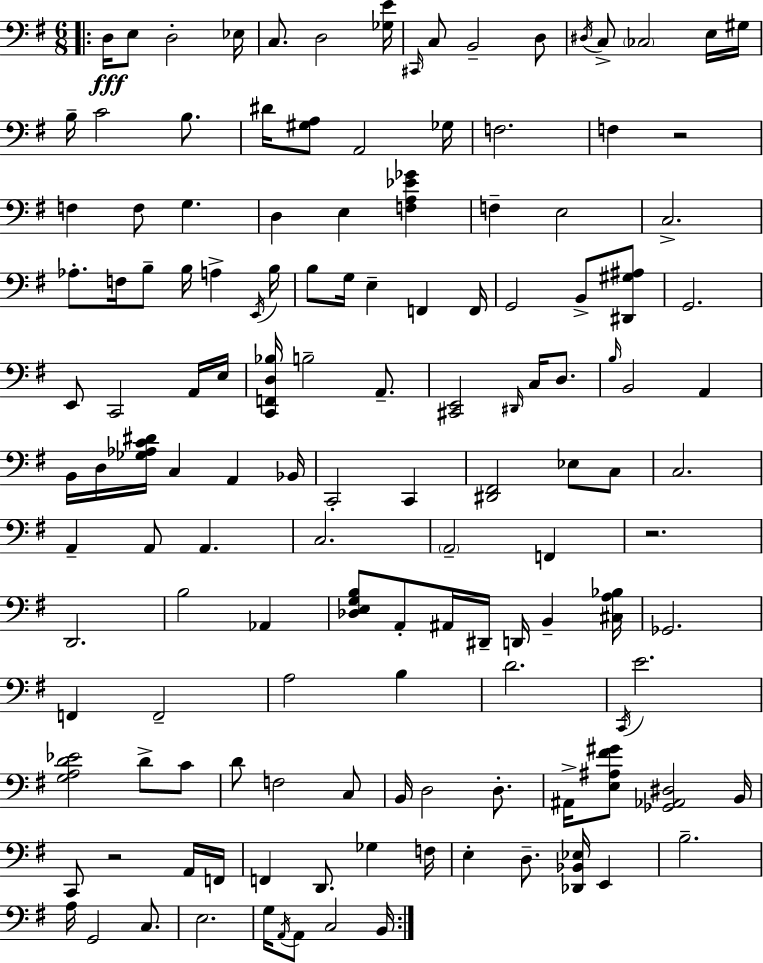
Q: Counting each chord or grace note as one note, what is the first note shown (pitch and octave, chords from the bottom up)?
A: D3